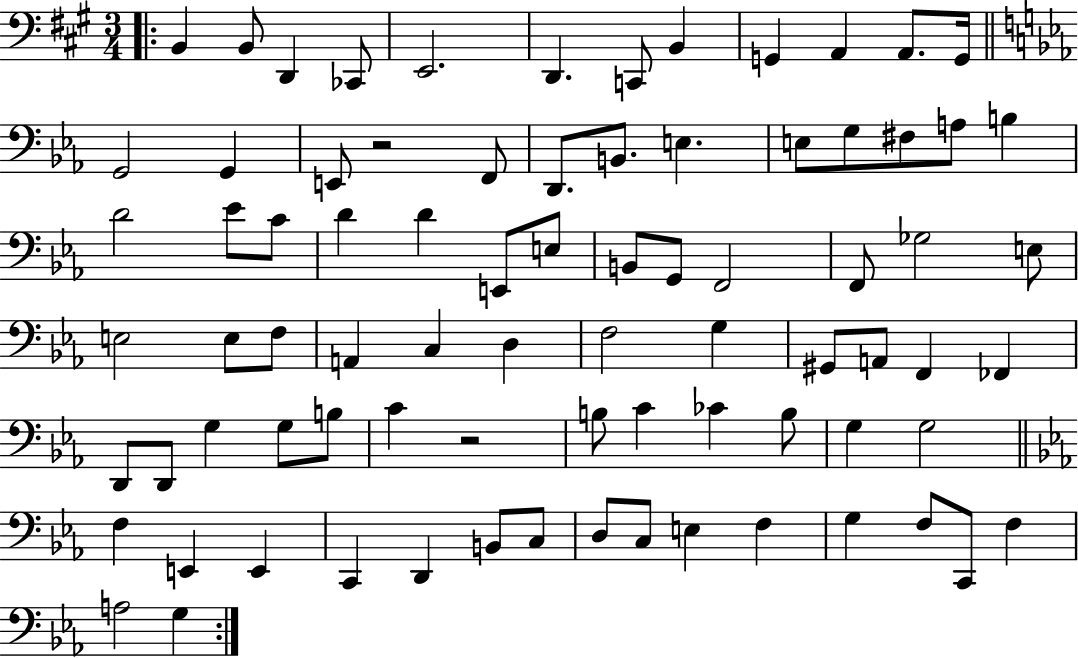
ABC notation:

X:1
T:
M:3/4
L:1/8
K:A clef=bass
|: B,,2 B,, D,,2 _C,, | E,,6 | D,,3 =C,, B,,2 | =G,,2 A,,2 A,,3/2 =G,,/2 ||
K:Eb clef=bass
G,,4 G,,2 | =E,, z4 F,, | D,,3/2 =B,,3/2 =E,3 | =E, G, ^F, =A, =B,2 |
D4 E C | D2 D2 =E,, =E, | =B,, G,, F,,4 | F,, _G,4 =E, |
=E,4 =E, F, | =A,,2 C,2 D,2 | F,4 G,2 | ^G,, =A,, F,,2 _F,,2 |
D,, D,, G,2 G, =B, | C2 z4 | =B, C2 _C2 =B, | G,2 G,4 ||
K:Cm clef=bass
F,2 =E,,2 =E,,2 | C,,2 D,,2 =B,, C, | D, C, =E,2 F,2 | G,2 F, C,, F,2 |
=A,4 G,2 :|